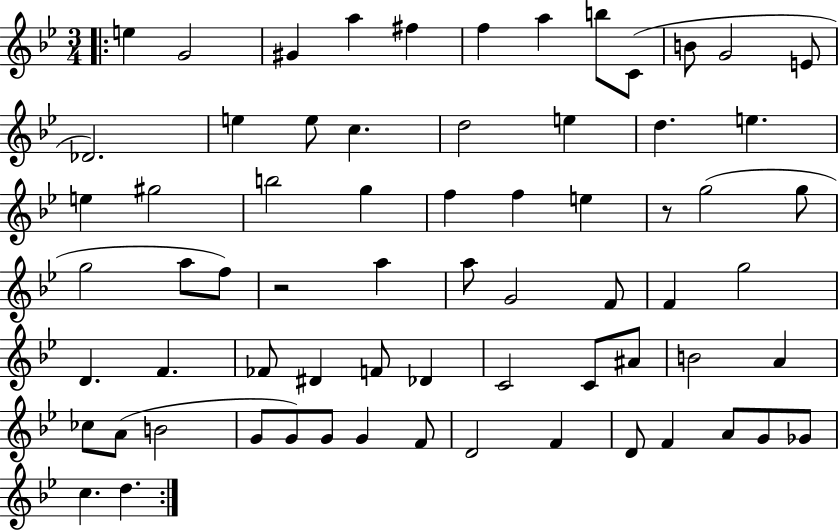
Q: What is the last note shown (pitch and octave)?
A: D5